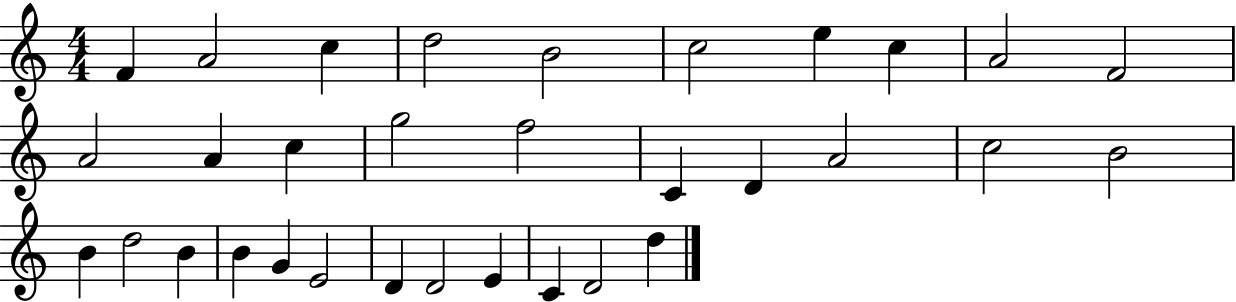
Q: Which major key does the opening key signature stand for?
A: C major